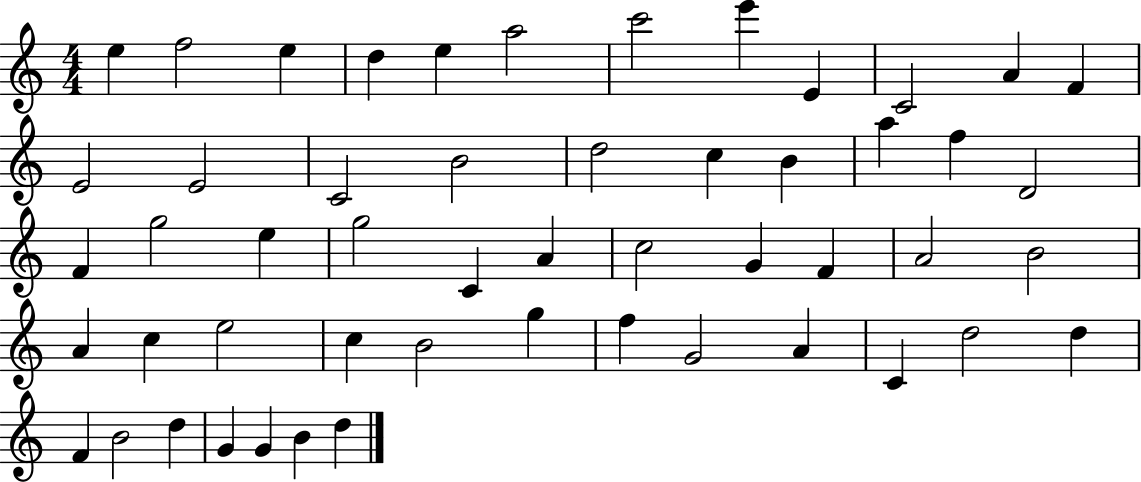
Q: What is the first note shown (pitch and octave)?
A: E5